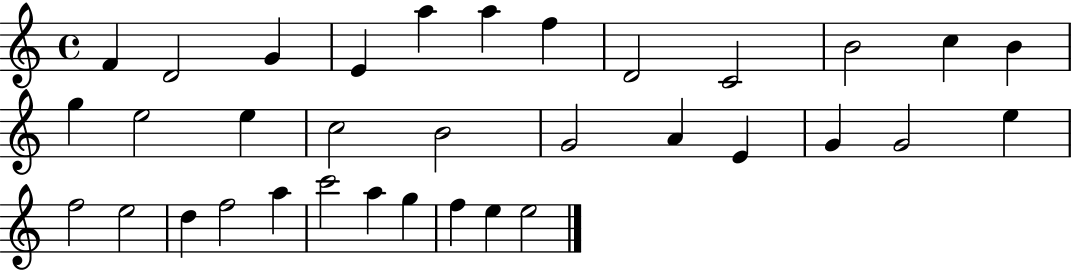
{
  \clef treble
  \time 4/4
  \defaultTimeSignature
  \key c \major
  f'4 d'2 g'4 | e'4 a''4 a''4 f''4 | d'2 c'2 | b'2 c''4 b'4 | \break g''4 e''2 e''4 | c''2 b'2 | g'2 a'4 e'4 | g'4 g'2 e''4 | \break f''2 e''2 | d''4 f''2 a''4 | c'''2 a''4 g''4 | f''4 e''4 e''2 | \break \bar "|."
}